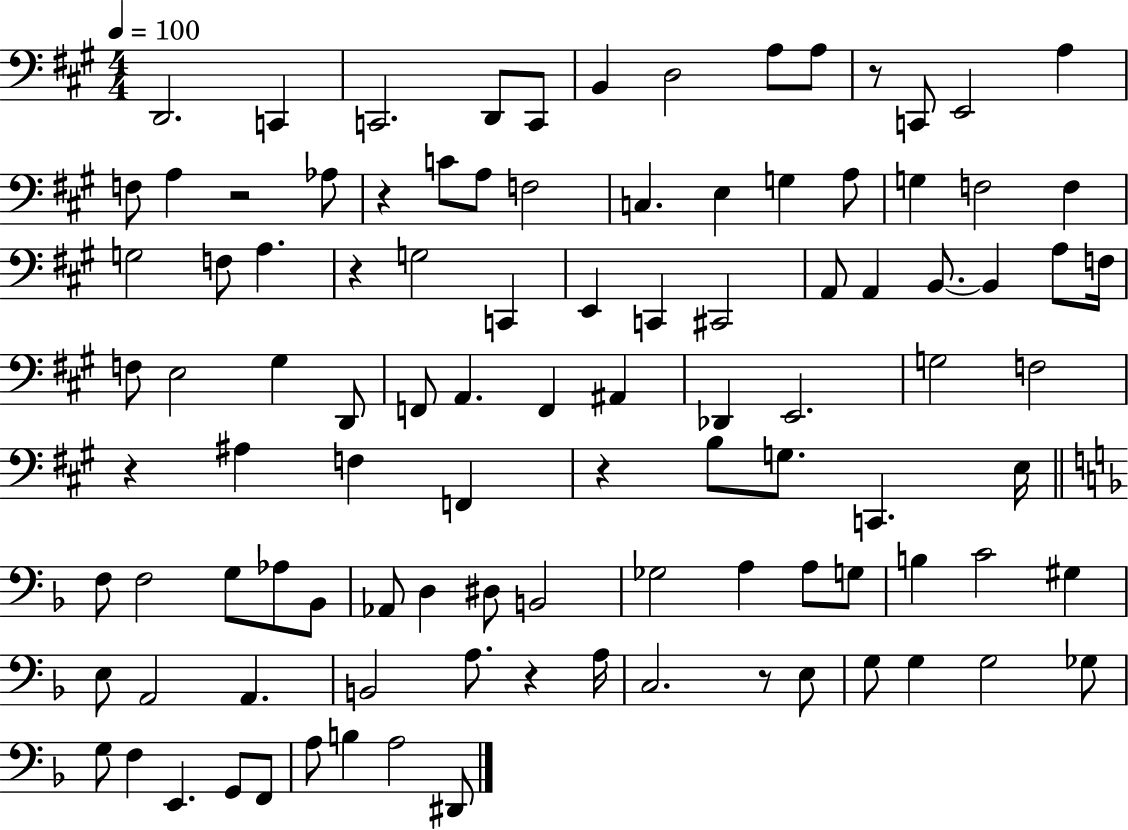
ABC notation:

X:1
T:
M:4/4
L:1/8
Q:1/4=100
K:A clef=bass
D,,6 =C,,2 | =C,,6 D,, =C,, | B,,2 D,4 A, A, | z =C,, E,,4 A,2 |
=F, A,2 z4 _A, | z2 =C A, =F,4 | =C,3 E,2 =G,2 A, | =G,2 =F,4 =F,2 |
=G,4 =F, A,3 | z2 =G,4 =C,,2 | E,,2 =C,,2 ^C,,4 | A,, A,,2 B,,3/2- B,,2 A, =F,/2 |
=F, E,4 G,2 D,, | =F,, A,,3 =F,,2 ^A,,2 | _D,,2 E,,6 | =G,4 =F,4 |
z2 ^A,2 =F,2 =F,,2 | z2 B, =G,3/2 =C,,3 E,/2 ||
K:F clef=bass
F, F,4 G, _A, B,, | _A,, D,2 ^D, =B,,4 | _G,4 A,2 A, =G, | =B,2 C4 ^G,2 |
E, A,,4 A,,3 | =B,,4 A,3/2 z2 A,/2 | C,6 z E, | G, G,2 G,4 _G, |
G, F,2 E,,3 G,, F,, | A, =B,2 A,4 ^D,, |]